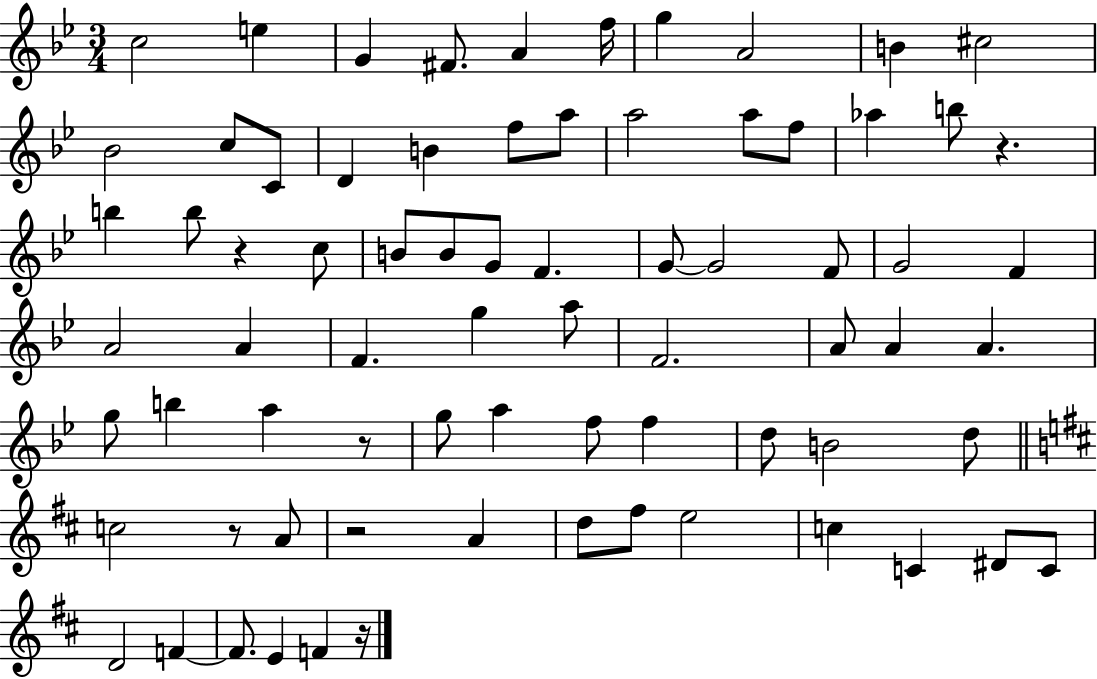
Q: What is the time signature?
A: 3/4